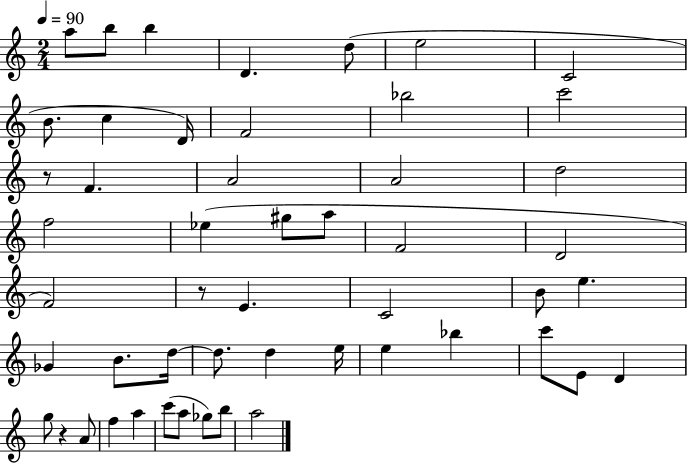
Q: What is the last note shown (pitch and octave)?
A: A5